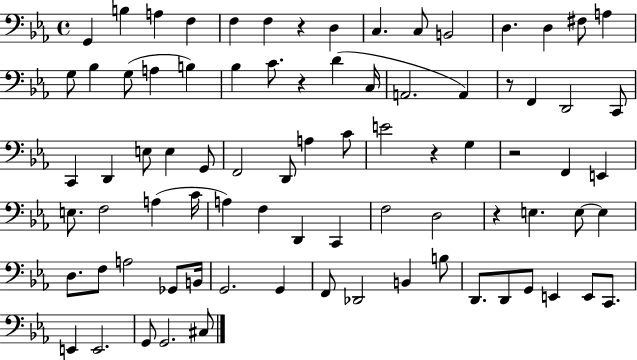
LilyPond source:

{
  \clef bass
  \time 4/4
  \defaultTimeSignature
  \key ees \major
  g,4 b4 a4 f4 | f4 f4 r4 d4 | c4. c8 b,2 | d4. d4 fis8 a4 | \break g8 bes4 g8( a4 b4) | bes4 c'8. r4 d'4( c16 | a,2. a,4) | r8 f,4 d,2 c,8 | \break c,4 d,4 e8 e4 g,8 | f,2 d,8 a4 c'8 | e'2 r4 g4 | r2 f,4 e,4 | \break e8. f2 a4( c'16 | a4) f4 d,4 c,4 | f2 d2 | r4 e4. e8~ e4 | \break d8. f8 a2 ges,8 b,16 | g,2. g,4 | f,8 des,2 b,4 b8 | d,8. d,8 g,8 e,4 e,8 c,8. | \break e,4 e,2. | g,8 g,2. cis8 | \bar "|."
}